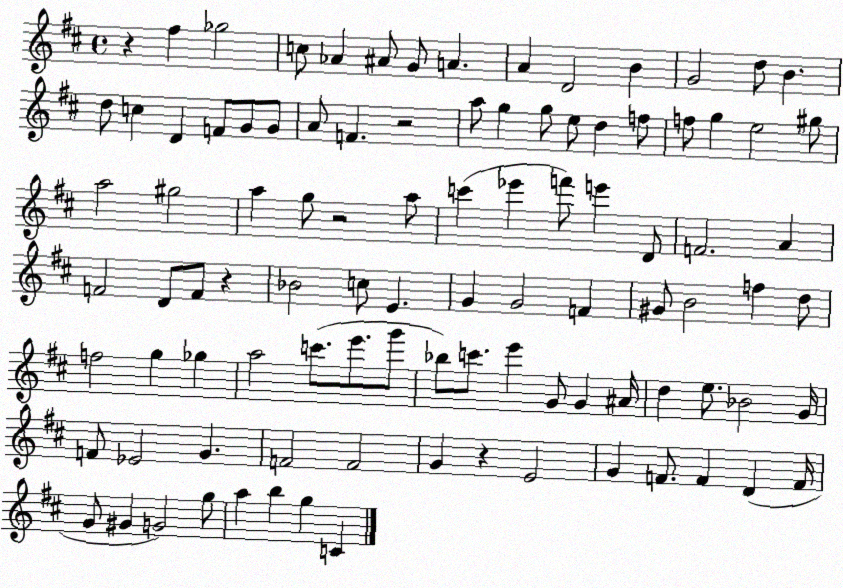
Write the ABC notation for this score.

X:1
T:
M:C
L:1/8
K:D
z2 f2 _g4 | =c _A2 ^A G =A3 | A2 D4 B2 | G4 d B3 |
d =c2 D2 =F G G | A =F3 z4 | a g2 g e d2 =f | =f g2 e4 ^g |
a4 ^g4 | a2 g z4 a | (=c'2 _e'2 =f') =e'2 D | =F6 A2 |
=F4 D =F z2 | _B4 =c E3 | G2 G4 =F2 | ^G B4 =f2 d |
=f4 g2 _g2 | a4 (=c'3/2 e'3/2 g' | _b) =c'3/2 e'2 G G2 ^A/2 | d2 e3/2 _B4 G/2 |
=F _E4 G3 | =F4 =F4 | G2 z2 E4 | G2 =F3/2 =F2 (D2 =F/2 |
G ^G2 =G4) =g | a2 b2 g2 =C2 |]